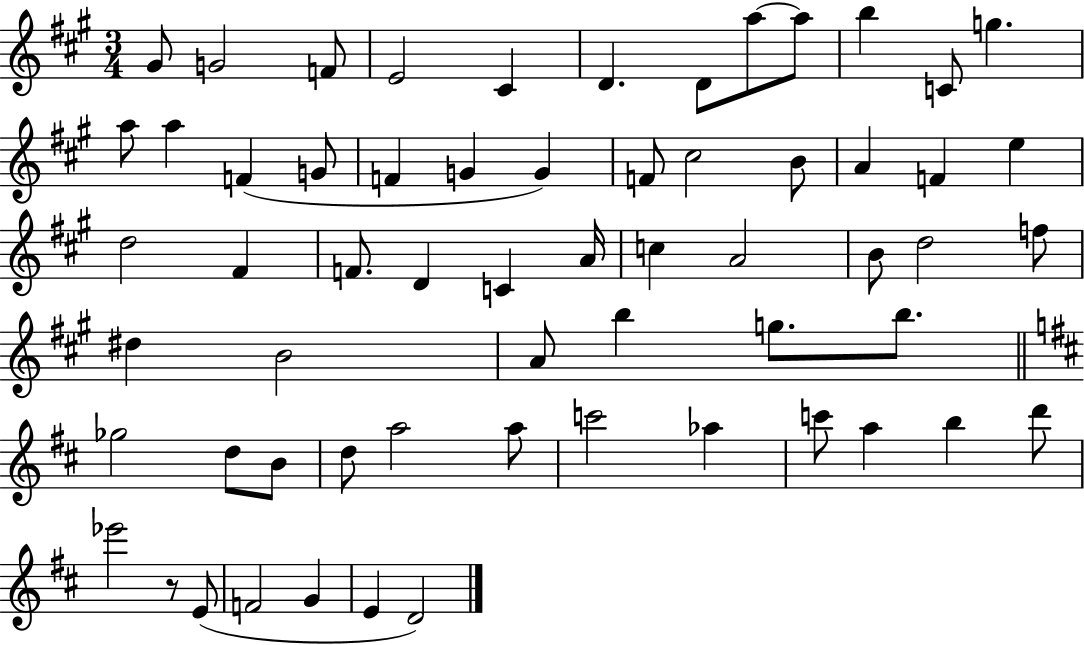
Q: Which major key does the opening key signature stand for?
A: A major